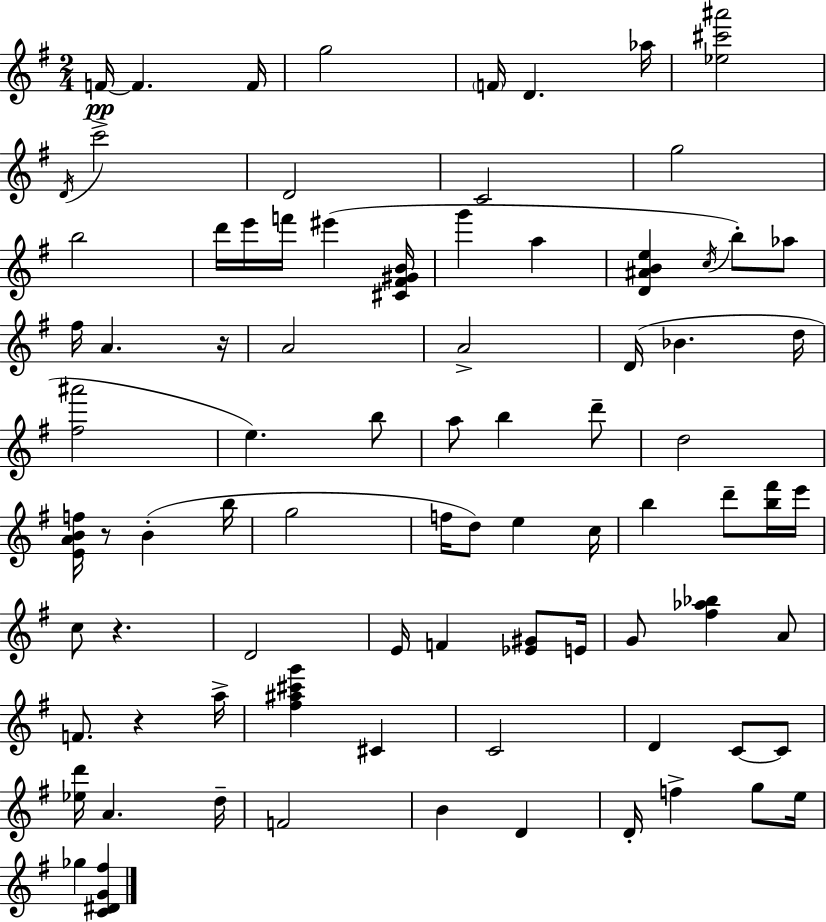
F4/s F4/q. F4/s G5/h F4/s D4/q. Ab5/s [Eb5,C#6,A#6]/h {D4/s} C6/h D4/h C4/h G5/h B5/h D6/s E6/s F6/s E#6/q [C#4,F#4,G#4,B4]/s G6/q A5/q [D4,A#4,B4,E5]/q {C5/s} B5/e Ab5/e F#5/s A4/q. R/s A4/h A4/h D4/s Bb4/q. D5/s [F#5,A#6]/h E5/q. B5/e A5/e B5/q D6/e D5/h [E4,A4,B4,F5]/s R/e B4/q B5/s G5/h F5/s D5/e E5/q C5/s B5/q D6/e [B5,F#6]/s E6/s C5/e R/q. D4/h E4/s F4/q [Eb4,G#4]/e E4/s G4/e [F#5,Ab5,Bb5]/q A4/e F4/e. R/q A5/s [F#5,A#5,C#6,G6]/q C#4/q C4/h D4/q C4/e C4/e [Eb5,D6]/s A4/q. D5/s F4/h B4/q D4/q D4/s F5/q G5/e E5/s Gb5/q [C4,D#4,G4,F#5]/q